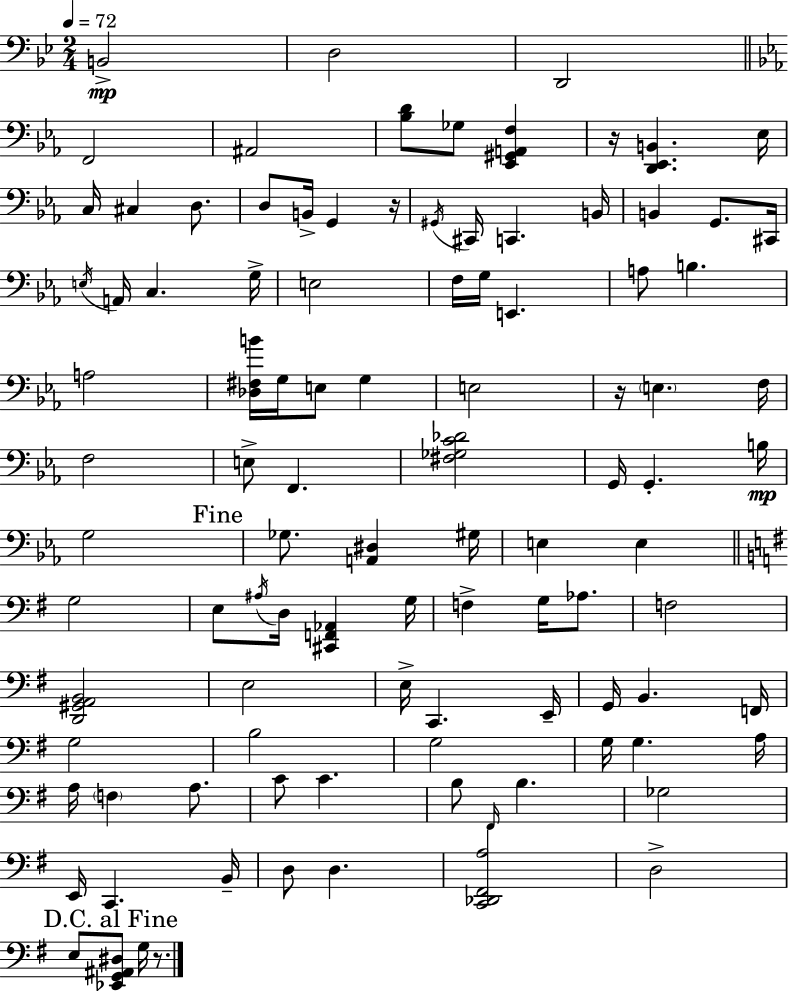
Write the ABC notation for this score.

X:1
T:
M:2/4
L:1/8
Q:1/4=72
K:Gm clef=bass
!mp!!accent!=B,,4 | D,4 | D,,4 ||
K:Eb clef=bass
F,,4 | ^A,,4 | [B,D] _G, [E,,^G,,=A,,F,]2 | z/2 [D,,E,,=B,,]3 E,/2 |
C,/2 ^C,2 D,3/2 | D, !accent!=B,,/2 G,,2 z/2 | {/^G,,/2} ^C,,/2 =C,,3 =B,,/2 | =B,,2 G,,3/2 ^C,,/2 |
{/=E,/2} =A,,/2 C,3 !accent!G,/2 | =E,4 | F,/2 G,/2 =E,,3 | =A, =B,3 |
=A,4 | [_D,^F,=B]/2 G,/2 =E, G,2 | =E,4 | z/2 =E,3 F,/2 |
F,4 | !accent!=E, F,,3 | [^F,_G,C_D]4 | G,,/2 .G,,3 !mp!=B,/2 |
G,4 "^Fine"| _G,3/2 [=A,,^D,]2 ^G,/2 | =E,2 =E,2 ||
K:G clef=bass
G,4 | E, {/^A,/2} D,/2 [^C,,=F,,_A,,]2 G,/2 | !accent!=F,2 G,/2 _A,3/2 | =F,4 |
[D,,^G,,A,,B,,]4 | E,4 | !accent!E,/2 C,,3 !tenuto!E,,/2 | G,,/2 B,,3 =F,,/2 |
G,4 | B,4 | G,4 | G,/2 G,3 A,/2 |
A,/2 =F,2 A,3/2 | C C3 | B, {F,,/2} B,3 | _G,4 |
E,,/2 C,,3 !tenuto!B,,/2 | D, D,3 | [C,,_D,,F,,A,]4 | !accent!D,4 |
E, [_E,,G,,^A,,^D,] G,/2 z3/2 "^D.C. al Fine"|]